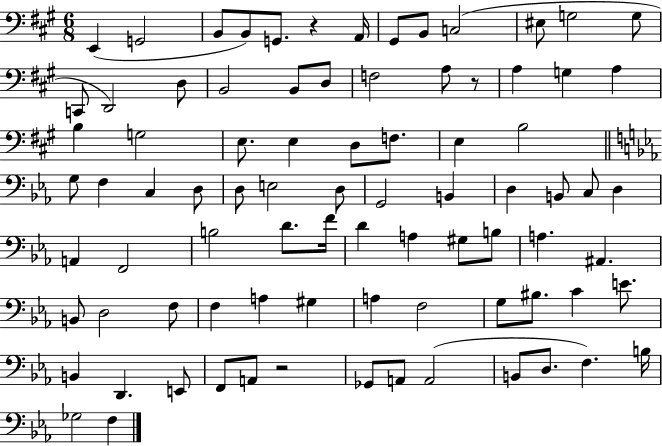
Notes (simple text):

E2/q G2/h B2/e B2/e G2/e. R/q A2/s G#2/e B2/e C3/h E#3/e G3/h G3/e C2/e D2/h D3/e B2/h B2/e D3/e F3/h A3/e R/e A3/q G3/q A3/q B3/q G3/h E3/e. E3/q D3/e F3/e. E3/q B3/h G3/e F3/q C3/q D3/e D3/e E3/h D3/e G2/h B2/q D3/q B2/e C3/e D3/q A2/q F2/h B3/h D4/e. F4/s D4/q A3/q G#3/e B3/e A3/q. A#2/q. B2/e D3/h F3/e F3/q A3/q G#3/q A3/q F3/h G3/e B#3/e. C4/q E4/e. B2/q D2/q. E2/e F2/e A2/e R/h Gb2/e A2/e A2/h B2/e D3/e. F3/q. B3/s Gb3/h F3/q